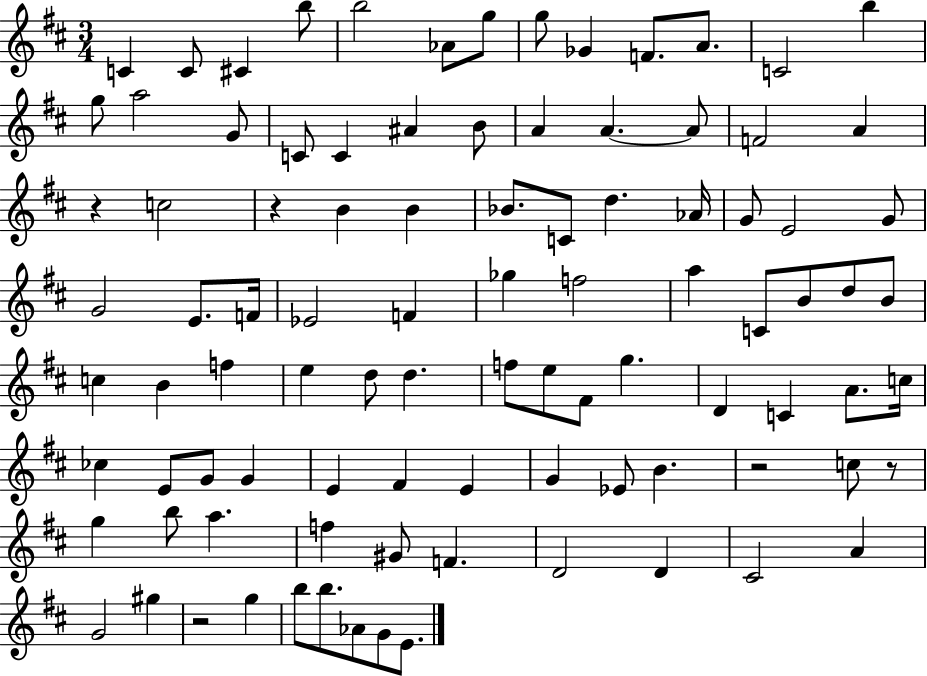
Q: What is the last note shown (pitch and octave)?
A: E4